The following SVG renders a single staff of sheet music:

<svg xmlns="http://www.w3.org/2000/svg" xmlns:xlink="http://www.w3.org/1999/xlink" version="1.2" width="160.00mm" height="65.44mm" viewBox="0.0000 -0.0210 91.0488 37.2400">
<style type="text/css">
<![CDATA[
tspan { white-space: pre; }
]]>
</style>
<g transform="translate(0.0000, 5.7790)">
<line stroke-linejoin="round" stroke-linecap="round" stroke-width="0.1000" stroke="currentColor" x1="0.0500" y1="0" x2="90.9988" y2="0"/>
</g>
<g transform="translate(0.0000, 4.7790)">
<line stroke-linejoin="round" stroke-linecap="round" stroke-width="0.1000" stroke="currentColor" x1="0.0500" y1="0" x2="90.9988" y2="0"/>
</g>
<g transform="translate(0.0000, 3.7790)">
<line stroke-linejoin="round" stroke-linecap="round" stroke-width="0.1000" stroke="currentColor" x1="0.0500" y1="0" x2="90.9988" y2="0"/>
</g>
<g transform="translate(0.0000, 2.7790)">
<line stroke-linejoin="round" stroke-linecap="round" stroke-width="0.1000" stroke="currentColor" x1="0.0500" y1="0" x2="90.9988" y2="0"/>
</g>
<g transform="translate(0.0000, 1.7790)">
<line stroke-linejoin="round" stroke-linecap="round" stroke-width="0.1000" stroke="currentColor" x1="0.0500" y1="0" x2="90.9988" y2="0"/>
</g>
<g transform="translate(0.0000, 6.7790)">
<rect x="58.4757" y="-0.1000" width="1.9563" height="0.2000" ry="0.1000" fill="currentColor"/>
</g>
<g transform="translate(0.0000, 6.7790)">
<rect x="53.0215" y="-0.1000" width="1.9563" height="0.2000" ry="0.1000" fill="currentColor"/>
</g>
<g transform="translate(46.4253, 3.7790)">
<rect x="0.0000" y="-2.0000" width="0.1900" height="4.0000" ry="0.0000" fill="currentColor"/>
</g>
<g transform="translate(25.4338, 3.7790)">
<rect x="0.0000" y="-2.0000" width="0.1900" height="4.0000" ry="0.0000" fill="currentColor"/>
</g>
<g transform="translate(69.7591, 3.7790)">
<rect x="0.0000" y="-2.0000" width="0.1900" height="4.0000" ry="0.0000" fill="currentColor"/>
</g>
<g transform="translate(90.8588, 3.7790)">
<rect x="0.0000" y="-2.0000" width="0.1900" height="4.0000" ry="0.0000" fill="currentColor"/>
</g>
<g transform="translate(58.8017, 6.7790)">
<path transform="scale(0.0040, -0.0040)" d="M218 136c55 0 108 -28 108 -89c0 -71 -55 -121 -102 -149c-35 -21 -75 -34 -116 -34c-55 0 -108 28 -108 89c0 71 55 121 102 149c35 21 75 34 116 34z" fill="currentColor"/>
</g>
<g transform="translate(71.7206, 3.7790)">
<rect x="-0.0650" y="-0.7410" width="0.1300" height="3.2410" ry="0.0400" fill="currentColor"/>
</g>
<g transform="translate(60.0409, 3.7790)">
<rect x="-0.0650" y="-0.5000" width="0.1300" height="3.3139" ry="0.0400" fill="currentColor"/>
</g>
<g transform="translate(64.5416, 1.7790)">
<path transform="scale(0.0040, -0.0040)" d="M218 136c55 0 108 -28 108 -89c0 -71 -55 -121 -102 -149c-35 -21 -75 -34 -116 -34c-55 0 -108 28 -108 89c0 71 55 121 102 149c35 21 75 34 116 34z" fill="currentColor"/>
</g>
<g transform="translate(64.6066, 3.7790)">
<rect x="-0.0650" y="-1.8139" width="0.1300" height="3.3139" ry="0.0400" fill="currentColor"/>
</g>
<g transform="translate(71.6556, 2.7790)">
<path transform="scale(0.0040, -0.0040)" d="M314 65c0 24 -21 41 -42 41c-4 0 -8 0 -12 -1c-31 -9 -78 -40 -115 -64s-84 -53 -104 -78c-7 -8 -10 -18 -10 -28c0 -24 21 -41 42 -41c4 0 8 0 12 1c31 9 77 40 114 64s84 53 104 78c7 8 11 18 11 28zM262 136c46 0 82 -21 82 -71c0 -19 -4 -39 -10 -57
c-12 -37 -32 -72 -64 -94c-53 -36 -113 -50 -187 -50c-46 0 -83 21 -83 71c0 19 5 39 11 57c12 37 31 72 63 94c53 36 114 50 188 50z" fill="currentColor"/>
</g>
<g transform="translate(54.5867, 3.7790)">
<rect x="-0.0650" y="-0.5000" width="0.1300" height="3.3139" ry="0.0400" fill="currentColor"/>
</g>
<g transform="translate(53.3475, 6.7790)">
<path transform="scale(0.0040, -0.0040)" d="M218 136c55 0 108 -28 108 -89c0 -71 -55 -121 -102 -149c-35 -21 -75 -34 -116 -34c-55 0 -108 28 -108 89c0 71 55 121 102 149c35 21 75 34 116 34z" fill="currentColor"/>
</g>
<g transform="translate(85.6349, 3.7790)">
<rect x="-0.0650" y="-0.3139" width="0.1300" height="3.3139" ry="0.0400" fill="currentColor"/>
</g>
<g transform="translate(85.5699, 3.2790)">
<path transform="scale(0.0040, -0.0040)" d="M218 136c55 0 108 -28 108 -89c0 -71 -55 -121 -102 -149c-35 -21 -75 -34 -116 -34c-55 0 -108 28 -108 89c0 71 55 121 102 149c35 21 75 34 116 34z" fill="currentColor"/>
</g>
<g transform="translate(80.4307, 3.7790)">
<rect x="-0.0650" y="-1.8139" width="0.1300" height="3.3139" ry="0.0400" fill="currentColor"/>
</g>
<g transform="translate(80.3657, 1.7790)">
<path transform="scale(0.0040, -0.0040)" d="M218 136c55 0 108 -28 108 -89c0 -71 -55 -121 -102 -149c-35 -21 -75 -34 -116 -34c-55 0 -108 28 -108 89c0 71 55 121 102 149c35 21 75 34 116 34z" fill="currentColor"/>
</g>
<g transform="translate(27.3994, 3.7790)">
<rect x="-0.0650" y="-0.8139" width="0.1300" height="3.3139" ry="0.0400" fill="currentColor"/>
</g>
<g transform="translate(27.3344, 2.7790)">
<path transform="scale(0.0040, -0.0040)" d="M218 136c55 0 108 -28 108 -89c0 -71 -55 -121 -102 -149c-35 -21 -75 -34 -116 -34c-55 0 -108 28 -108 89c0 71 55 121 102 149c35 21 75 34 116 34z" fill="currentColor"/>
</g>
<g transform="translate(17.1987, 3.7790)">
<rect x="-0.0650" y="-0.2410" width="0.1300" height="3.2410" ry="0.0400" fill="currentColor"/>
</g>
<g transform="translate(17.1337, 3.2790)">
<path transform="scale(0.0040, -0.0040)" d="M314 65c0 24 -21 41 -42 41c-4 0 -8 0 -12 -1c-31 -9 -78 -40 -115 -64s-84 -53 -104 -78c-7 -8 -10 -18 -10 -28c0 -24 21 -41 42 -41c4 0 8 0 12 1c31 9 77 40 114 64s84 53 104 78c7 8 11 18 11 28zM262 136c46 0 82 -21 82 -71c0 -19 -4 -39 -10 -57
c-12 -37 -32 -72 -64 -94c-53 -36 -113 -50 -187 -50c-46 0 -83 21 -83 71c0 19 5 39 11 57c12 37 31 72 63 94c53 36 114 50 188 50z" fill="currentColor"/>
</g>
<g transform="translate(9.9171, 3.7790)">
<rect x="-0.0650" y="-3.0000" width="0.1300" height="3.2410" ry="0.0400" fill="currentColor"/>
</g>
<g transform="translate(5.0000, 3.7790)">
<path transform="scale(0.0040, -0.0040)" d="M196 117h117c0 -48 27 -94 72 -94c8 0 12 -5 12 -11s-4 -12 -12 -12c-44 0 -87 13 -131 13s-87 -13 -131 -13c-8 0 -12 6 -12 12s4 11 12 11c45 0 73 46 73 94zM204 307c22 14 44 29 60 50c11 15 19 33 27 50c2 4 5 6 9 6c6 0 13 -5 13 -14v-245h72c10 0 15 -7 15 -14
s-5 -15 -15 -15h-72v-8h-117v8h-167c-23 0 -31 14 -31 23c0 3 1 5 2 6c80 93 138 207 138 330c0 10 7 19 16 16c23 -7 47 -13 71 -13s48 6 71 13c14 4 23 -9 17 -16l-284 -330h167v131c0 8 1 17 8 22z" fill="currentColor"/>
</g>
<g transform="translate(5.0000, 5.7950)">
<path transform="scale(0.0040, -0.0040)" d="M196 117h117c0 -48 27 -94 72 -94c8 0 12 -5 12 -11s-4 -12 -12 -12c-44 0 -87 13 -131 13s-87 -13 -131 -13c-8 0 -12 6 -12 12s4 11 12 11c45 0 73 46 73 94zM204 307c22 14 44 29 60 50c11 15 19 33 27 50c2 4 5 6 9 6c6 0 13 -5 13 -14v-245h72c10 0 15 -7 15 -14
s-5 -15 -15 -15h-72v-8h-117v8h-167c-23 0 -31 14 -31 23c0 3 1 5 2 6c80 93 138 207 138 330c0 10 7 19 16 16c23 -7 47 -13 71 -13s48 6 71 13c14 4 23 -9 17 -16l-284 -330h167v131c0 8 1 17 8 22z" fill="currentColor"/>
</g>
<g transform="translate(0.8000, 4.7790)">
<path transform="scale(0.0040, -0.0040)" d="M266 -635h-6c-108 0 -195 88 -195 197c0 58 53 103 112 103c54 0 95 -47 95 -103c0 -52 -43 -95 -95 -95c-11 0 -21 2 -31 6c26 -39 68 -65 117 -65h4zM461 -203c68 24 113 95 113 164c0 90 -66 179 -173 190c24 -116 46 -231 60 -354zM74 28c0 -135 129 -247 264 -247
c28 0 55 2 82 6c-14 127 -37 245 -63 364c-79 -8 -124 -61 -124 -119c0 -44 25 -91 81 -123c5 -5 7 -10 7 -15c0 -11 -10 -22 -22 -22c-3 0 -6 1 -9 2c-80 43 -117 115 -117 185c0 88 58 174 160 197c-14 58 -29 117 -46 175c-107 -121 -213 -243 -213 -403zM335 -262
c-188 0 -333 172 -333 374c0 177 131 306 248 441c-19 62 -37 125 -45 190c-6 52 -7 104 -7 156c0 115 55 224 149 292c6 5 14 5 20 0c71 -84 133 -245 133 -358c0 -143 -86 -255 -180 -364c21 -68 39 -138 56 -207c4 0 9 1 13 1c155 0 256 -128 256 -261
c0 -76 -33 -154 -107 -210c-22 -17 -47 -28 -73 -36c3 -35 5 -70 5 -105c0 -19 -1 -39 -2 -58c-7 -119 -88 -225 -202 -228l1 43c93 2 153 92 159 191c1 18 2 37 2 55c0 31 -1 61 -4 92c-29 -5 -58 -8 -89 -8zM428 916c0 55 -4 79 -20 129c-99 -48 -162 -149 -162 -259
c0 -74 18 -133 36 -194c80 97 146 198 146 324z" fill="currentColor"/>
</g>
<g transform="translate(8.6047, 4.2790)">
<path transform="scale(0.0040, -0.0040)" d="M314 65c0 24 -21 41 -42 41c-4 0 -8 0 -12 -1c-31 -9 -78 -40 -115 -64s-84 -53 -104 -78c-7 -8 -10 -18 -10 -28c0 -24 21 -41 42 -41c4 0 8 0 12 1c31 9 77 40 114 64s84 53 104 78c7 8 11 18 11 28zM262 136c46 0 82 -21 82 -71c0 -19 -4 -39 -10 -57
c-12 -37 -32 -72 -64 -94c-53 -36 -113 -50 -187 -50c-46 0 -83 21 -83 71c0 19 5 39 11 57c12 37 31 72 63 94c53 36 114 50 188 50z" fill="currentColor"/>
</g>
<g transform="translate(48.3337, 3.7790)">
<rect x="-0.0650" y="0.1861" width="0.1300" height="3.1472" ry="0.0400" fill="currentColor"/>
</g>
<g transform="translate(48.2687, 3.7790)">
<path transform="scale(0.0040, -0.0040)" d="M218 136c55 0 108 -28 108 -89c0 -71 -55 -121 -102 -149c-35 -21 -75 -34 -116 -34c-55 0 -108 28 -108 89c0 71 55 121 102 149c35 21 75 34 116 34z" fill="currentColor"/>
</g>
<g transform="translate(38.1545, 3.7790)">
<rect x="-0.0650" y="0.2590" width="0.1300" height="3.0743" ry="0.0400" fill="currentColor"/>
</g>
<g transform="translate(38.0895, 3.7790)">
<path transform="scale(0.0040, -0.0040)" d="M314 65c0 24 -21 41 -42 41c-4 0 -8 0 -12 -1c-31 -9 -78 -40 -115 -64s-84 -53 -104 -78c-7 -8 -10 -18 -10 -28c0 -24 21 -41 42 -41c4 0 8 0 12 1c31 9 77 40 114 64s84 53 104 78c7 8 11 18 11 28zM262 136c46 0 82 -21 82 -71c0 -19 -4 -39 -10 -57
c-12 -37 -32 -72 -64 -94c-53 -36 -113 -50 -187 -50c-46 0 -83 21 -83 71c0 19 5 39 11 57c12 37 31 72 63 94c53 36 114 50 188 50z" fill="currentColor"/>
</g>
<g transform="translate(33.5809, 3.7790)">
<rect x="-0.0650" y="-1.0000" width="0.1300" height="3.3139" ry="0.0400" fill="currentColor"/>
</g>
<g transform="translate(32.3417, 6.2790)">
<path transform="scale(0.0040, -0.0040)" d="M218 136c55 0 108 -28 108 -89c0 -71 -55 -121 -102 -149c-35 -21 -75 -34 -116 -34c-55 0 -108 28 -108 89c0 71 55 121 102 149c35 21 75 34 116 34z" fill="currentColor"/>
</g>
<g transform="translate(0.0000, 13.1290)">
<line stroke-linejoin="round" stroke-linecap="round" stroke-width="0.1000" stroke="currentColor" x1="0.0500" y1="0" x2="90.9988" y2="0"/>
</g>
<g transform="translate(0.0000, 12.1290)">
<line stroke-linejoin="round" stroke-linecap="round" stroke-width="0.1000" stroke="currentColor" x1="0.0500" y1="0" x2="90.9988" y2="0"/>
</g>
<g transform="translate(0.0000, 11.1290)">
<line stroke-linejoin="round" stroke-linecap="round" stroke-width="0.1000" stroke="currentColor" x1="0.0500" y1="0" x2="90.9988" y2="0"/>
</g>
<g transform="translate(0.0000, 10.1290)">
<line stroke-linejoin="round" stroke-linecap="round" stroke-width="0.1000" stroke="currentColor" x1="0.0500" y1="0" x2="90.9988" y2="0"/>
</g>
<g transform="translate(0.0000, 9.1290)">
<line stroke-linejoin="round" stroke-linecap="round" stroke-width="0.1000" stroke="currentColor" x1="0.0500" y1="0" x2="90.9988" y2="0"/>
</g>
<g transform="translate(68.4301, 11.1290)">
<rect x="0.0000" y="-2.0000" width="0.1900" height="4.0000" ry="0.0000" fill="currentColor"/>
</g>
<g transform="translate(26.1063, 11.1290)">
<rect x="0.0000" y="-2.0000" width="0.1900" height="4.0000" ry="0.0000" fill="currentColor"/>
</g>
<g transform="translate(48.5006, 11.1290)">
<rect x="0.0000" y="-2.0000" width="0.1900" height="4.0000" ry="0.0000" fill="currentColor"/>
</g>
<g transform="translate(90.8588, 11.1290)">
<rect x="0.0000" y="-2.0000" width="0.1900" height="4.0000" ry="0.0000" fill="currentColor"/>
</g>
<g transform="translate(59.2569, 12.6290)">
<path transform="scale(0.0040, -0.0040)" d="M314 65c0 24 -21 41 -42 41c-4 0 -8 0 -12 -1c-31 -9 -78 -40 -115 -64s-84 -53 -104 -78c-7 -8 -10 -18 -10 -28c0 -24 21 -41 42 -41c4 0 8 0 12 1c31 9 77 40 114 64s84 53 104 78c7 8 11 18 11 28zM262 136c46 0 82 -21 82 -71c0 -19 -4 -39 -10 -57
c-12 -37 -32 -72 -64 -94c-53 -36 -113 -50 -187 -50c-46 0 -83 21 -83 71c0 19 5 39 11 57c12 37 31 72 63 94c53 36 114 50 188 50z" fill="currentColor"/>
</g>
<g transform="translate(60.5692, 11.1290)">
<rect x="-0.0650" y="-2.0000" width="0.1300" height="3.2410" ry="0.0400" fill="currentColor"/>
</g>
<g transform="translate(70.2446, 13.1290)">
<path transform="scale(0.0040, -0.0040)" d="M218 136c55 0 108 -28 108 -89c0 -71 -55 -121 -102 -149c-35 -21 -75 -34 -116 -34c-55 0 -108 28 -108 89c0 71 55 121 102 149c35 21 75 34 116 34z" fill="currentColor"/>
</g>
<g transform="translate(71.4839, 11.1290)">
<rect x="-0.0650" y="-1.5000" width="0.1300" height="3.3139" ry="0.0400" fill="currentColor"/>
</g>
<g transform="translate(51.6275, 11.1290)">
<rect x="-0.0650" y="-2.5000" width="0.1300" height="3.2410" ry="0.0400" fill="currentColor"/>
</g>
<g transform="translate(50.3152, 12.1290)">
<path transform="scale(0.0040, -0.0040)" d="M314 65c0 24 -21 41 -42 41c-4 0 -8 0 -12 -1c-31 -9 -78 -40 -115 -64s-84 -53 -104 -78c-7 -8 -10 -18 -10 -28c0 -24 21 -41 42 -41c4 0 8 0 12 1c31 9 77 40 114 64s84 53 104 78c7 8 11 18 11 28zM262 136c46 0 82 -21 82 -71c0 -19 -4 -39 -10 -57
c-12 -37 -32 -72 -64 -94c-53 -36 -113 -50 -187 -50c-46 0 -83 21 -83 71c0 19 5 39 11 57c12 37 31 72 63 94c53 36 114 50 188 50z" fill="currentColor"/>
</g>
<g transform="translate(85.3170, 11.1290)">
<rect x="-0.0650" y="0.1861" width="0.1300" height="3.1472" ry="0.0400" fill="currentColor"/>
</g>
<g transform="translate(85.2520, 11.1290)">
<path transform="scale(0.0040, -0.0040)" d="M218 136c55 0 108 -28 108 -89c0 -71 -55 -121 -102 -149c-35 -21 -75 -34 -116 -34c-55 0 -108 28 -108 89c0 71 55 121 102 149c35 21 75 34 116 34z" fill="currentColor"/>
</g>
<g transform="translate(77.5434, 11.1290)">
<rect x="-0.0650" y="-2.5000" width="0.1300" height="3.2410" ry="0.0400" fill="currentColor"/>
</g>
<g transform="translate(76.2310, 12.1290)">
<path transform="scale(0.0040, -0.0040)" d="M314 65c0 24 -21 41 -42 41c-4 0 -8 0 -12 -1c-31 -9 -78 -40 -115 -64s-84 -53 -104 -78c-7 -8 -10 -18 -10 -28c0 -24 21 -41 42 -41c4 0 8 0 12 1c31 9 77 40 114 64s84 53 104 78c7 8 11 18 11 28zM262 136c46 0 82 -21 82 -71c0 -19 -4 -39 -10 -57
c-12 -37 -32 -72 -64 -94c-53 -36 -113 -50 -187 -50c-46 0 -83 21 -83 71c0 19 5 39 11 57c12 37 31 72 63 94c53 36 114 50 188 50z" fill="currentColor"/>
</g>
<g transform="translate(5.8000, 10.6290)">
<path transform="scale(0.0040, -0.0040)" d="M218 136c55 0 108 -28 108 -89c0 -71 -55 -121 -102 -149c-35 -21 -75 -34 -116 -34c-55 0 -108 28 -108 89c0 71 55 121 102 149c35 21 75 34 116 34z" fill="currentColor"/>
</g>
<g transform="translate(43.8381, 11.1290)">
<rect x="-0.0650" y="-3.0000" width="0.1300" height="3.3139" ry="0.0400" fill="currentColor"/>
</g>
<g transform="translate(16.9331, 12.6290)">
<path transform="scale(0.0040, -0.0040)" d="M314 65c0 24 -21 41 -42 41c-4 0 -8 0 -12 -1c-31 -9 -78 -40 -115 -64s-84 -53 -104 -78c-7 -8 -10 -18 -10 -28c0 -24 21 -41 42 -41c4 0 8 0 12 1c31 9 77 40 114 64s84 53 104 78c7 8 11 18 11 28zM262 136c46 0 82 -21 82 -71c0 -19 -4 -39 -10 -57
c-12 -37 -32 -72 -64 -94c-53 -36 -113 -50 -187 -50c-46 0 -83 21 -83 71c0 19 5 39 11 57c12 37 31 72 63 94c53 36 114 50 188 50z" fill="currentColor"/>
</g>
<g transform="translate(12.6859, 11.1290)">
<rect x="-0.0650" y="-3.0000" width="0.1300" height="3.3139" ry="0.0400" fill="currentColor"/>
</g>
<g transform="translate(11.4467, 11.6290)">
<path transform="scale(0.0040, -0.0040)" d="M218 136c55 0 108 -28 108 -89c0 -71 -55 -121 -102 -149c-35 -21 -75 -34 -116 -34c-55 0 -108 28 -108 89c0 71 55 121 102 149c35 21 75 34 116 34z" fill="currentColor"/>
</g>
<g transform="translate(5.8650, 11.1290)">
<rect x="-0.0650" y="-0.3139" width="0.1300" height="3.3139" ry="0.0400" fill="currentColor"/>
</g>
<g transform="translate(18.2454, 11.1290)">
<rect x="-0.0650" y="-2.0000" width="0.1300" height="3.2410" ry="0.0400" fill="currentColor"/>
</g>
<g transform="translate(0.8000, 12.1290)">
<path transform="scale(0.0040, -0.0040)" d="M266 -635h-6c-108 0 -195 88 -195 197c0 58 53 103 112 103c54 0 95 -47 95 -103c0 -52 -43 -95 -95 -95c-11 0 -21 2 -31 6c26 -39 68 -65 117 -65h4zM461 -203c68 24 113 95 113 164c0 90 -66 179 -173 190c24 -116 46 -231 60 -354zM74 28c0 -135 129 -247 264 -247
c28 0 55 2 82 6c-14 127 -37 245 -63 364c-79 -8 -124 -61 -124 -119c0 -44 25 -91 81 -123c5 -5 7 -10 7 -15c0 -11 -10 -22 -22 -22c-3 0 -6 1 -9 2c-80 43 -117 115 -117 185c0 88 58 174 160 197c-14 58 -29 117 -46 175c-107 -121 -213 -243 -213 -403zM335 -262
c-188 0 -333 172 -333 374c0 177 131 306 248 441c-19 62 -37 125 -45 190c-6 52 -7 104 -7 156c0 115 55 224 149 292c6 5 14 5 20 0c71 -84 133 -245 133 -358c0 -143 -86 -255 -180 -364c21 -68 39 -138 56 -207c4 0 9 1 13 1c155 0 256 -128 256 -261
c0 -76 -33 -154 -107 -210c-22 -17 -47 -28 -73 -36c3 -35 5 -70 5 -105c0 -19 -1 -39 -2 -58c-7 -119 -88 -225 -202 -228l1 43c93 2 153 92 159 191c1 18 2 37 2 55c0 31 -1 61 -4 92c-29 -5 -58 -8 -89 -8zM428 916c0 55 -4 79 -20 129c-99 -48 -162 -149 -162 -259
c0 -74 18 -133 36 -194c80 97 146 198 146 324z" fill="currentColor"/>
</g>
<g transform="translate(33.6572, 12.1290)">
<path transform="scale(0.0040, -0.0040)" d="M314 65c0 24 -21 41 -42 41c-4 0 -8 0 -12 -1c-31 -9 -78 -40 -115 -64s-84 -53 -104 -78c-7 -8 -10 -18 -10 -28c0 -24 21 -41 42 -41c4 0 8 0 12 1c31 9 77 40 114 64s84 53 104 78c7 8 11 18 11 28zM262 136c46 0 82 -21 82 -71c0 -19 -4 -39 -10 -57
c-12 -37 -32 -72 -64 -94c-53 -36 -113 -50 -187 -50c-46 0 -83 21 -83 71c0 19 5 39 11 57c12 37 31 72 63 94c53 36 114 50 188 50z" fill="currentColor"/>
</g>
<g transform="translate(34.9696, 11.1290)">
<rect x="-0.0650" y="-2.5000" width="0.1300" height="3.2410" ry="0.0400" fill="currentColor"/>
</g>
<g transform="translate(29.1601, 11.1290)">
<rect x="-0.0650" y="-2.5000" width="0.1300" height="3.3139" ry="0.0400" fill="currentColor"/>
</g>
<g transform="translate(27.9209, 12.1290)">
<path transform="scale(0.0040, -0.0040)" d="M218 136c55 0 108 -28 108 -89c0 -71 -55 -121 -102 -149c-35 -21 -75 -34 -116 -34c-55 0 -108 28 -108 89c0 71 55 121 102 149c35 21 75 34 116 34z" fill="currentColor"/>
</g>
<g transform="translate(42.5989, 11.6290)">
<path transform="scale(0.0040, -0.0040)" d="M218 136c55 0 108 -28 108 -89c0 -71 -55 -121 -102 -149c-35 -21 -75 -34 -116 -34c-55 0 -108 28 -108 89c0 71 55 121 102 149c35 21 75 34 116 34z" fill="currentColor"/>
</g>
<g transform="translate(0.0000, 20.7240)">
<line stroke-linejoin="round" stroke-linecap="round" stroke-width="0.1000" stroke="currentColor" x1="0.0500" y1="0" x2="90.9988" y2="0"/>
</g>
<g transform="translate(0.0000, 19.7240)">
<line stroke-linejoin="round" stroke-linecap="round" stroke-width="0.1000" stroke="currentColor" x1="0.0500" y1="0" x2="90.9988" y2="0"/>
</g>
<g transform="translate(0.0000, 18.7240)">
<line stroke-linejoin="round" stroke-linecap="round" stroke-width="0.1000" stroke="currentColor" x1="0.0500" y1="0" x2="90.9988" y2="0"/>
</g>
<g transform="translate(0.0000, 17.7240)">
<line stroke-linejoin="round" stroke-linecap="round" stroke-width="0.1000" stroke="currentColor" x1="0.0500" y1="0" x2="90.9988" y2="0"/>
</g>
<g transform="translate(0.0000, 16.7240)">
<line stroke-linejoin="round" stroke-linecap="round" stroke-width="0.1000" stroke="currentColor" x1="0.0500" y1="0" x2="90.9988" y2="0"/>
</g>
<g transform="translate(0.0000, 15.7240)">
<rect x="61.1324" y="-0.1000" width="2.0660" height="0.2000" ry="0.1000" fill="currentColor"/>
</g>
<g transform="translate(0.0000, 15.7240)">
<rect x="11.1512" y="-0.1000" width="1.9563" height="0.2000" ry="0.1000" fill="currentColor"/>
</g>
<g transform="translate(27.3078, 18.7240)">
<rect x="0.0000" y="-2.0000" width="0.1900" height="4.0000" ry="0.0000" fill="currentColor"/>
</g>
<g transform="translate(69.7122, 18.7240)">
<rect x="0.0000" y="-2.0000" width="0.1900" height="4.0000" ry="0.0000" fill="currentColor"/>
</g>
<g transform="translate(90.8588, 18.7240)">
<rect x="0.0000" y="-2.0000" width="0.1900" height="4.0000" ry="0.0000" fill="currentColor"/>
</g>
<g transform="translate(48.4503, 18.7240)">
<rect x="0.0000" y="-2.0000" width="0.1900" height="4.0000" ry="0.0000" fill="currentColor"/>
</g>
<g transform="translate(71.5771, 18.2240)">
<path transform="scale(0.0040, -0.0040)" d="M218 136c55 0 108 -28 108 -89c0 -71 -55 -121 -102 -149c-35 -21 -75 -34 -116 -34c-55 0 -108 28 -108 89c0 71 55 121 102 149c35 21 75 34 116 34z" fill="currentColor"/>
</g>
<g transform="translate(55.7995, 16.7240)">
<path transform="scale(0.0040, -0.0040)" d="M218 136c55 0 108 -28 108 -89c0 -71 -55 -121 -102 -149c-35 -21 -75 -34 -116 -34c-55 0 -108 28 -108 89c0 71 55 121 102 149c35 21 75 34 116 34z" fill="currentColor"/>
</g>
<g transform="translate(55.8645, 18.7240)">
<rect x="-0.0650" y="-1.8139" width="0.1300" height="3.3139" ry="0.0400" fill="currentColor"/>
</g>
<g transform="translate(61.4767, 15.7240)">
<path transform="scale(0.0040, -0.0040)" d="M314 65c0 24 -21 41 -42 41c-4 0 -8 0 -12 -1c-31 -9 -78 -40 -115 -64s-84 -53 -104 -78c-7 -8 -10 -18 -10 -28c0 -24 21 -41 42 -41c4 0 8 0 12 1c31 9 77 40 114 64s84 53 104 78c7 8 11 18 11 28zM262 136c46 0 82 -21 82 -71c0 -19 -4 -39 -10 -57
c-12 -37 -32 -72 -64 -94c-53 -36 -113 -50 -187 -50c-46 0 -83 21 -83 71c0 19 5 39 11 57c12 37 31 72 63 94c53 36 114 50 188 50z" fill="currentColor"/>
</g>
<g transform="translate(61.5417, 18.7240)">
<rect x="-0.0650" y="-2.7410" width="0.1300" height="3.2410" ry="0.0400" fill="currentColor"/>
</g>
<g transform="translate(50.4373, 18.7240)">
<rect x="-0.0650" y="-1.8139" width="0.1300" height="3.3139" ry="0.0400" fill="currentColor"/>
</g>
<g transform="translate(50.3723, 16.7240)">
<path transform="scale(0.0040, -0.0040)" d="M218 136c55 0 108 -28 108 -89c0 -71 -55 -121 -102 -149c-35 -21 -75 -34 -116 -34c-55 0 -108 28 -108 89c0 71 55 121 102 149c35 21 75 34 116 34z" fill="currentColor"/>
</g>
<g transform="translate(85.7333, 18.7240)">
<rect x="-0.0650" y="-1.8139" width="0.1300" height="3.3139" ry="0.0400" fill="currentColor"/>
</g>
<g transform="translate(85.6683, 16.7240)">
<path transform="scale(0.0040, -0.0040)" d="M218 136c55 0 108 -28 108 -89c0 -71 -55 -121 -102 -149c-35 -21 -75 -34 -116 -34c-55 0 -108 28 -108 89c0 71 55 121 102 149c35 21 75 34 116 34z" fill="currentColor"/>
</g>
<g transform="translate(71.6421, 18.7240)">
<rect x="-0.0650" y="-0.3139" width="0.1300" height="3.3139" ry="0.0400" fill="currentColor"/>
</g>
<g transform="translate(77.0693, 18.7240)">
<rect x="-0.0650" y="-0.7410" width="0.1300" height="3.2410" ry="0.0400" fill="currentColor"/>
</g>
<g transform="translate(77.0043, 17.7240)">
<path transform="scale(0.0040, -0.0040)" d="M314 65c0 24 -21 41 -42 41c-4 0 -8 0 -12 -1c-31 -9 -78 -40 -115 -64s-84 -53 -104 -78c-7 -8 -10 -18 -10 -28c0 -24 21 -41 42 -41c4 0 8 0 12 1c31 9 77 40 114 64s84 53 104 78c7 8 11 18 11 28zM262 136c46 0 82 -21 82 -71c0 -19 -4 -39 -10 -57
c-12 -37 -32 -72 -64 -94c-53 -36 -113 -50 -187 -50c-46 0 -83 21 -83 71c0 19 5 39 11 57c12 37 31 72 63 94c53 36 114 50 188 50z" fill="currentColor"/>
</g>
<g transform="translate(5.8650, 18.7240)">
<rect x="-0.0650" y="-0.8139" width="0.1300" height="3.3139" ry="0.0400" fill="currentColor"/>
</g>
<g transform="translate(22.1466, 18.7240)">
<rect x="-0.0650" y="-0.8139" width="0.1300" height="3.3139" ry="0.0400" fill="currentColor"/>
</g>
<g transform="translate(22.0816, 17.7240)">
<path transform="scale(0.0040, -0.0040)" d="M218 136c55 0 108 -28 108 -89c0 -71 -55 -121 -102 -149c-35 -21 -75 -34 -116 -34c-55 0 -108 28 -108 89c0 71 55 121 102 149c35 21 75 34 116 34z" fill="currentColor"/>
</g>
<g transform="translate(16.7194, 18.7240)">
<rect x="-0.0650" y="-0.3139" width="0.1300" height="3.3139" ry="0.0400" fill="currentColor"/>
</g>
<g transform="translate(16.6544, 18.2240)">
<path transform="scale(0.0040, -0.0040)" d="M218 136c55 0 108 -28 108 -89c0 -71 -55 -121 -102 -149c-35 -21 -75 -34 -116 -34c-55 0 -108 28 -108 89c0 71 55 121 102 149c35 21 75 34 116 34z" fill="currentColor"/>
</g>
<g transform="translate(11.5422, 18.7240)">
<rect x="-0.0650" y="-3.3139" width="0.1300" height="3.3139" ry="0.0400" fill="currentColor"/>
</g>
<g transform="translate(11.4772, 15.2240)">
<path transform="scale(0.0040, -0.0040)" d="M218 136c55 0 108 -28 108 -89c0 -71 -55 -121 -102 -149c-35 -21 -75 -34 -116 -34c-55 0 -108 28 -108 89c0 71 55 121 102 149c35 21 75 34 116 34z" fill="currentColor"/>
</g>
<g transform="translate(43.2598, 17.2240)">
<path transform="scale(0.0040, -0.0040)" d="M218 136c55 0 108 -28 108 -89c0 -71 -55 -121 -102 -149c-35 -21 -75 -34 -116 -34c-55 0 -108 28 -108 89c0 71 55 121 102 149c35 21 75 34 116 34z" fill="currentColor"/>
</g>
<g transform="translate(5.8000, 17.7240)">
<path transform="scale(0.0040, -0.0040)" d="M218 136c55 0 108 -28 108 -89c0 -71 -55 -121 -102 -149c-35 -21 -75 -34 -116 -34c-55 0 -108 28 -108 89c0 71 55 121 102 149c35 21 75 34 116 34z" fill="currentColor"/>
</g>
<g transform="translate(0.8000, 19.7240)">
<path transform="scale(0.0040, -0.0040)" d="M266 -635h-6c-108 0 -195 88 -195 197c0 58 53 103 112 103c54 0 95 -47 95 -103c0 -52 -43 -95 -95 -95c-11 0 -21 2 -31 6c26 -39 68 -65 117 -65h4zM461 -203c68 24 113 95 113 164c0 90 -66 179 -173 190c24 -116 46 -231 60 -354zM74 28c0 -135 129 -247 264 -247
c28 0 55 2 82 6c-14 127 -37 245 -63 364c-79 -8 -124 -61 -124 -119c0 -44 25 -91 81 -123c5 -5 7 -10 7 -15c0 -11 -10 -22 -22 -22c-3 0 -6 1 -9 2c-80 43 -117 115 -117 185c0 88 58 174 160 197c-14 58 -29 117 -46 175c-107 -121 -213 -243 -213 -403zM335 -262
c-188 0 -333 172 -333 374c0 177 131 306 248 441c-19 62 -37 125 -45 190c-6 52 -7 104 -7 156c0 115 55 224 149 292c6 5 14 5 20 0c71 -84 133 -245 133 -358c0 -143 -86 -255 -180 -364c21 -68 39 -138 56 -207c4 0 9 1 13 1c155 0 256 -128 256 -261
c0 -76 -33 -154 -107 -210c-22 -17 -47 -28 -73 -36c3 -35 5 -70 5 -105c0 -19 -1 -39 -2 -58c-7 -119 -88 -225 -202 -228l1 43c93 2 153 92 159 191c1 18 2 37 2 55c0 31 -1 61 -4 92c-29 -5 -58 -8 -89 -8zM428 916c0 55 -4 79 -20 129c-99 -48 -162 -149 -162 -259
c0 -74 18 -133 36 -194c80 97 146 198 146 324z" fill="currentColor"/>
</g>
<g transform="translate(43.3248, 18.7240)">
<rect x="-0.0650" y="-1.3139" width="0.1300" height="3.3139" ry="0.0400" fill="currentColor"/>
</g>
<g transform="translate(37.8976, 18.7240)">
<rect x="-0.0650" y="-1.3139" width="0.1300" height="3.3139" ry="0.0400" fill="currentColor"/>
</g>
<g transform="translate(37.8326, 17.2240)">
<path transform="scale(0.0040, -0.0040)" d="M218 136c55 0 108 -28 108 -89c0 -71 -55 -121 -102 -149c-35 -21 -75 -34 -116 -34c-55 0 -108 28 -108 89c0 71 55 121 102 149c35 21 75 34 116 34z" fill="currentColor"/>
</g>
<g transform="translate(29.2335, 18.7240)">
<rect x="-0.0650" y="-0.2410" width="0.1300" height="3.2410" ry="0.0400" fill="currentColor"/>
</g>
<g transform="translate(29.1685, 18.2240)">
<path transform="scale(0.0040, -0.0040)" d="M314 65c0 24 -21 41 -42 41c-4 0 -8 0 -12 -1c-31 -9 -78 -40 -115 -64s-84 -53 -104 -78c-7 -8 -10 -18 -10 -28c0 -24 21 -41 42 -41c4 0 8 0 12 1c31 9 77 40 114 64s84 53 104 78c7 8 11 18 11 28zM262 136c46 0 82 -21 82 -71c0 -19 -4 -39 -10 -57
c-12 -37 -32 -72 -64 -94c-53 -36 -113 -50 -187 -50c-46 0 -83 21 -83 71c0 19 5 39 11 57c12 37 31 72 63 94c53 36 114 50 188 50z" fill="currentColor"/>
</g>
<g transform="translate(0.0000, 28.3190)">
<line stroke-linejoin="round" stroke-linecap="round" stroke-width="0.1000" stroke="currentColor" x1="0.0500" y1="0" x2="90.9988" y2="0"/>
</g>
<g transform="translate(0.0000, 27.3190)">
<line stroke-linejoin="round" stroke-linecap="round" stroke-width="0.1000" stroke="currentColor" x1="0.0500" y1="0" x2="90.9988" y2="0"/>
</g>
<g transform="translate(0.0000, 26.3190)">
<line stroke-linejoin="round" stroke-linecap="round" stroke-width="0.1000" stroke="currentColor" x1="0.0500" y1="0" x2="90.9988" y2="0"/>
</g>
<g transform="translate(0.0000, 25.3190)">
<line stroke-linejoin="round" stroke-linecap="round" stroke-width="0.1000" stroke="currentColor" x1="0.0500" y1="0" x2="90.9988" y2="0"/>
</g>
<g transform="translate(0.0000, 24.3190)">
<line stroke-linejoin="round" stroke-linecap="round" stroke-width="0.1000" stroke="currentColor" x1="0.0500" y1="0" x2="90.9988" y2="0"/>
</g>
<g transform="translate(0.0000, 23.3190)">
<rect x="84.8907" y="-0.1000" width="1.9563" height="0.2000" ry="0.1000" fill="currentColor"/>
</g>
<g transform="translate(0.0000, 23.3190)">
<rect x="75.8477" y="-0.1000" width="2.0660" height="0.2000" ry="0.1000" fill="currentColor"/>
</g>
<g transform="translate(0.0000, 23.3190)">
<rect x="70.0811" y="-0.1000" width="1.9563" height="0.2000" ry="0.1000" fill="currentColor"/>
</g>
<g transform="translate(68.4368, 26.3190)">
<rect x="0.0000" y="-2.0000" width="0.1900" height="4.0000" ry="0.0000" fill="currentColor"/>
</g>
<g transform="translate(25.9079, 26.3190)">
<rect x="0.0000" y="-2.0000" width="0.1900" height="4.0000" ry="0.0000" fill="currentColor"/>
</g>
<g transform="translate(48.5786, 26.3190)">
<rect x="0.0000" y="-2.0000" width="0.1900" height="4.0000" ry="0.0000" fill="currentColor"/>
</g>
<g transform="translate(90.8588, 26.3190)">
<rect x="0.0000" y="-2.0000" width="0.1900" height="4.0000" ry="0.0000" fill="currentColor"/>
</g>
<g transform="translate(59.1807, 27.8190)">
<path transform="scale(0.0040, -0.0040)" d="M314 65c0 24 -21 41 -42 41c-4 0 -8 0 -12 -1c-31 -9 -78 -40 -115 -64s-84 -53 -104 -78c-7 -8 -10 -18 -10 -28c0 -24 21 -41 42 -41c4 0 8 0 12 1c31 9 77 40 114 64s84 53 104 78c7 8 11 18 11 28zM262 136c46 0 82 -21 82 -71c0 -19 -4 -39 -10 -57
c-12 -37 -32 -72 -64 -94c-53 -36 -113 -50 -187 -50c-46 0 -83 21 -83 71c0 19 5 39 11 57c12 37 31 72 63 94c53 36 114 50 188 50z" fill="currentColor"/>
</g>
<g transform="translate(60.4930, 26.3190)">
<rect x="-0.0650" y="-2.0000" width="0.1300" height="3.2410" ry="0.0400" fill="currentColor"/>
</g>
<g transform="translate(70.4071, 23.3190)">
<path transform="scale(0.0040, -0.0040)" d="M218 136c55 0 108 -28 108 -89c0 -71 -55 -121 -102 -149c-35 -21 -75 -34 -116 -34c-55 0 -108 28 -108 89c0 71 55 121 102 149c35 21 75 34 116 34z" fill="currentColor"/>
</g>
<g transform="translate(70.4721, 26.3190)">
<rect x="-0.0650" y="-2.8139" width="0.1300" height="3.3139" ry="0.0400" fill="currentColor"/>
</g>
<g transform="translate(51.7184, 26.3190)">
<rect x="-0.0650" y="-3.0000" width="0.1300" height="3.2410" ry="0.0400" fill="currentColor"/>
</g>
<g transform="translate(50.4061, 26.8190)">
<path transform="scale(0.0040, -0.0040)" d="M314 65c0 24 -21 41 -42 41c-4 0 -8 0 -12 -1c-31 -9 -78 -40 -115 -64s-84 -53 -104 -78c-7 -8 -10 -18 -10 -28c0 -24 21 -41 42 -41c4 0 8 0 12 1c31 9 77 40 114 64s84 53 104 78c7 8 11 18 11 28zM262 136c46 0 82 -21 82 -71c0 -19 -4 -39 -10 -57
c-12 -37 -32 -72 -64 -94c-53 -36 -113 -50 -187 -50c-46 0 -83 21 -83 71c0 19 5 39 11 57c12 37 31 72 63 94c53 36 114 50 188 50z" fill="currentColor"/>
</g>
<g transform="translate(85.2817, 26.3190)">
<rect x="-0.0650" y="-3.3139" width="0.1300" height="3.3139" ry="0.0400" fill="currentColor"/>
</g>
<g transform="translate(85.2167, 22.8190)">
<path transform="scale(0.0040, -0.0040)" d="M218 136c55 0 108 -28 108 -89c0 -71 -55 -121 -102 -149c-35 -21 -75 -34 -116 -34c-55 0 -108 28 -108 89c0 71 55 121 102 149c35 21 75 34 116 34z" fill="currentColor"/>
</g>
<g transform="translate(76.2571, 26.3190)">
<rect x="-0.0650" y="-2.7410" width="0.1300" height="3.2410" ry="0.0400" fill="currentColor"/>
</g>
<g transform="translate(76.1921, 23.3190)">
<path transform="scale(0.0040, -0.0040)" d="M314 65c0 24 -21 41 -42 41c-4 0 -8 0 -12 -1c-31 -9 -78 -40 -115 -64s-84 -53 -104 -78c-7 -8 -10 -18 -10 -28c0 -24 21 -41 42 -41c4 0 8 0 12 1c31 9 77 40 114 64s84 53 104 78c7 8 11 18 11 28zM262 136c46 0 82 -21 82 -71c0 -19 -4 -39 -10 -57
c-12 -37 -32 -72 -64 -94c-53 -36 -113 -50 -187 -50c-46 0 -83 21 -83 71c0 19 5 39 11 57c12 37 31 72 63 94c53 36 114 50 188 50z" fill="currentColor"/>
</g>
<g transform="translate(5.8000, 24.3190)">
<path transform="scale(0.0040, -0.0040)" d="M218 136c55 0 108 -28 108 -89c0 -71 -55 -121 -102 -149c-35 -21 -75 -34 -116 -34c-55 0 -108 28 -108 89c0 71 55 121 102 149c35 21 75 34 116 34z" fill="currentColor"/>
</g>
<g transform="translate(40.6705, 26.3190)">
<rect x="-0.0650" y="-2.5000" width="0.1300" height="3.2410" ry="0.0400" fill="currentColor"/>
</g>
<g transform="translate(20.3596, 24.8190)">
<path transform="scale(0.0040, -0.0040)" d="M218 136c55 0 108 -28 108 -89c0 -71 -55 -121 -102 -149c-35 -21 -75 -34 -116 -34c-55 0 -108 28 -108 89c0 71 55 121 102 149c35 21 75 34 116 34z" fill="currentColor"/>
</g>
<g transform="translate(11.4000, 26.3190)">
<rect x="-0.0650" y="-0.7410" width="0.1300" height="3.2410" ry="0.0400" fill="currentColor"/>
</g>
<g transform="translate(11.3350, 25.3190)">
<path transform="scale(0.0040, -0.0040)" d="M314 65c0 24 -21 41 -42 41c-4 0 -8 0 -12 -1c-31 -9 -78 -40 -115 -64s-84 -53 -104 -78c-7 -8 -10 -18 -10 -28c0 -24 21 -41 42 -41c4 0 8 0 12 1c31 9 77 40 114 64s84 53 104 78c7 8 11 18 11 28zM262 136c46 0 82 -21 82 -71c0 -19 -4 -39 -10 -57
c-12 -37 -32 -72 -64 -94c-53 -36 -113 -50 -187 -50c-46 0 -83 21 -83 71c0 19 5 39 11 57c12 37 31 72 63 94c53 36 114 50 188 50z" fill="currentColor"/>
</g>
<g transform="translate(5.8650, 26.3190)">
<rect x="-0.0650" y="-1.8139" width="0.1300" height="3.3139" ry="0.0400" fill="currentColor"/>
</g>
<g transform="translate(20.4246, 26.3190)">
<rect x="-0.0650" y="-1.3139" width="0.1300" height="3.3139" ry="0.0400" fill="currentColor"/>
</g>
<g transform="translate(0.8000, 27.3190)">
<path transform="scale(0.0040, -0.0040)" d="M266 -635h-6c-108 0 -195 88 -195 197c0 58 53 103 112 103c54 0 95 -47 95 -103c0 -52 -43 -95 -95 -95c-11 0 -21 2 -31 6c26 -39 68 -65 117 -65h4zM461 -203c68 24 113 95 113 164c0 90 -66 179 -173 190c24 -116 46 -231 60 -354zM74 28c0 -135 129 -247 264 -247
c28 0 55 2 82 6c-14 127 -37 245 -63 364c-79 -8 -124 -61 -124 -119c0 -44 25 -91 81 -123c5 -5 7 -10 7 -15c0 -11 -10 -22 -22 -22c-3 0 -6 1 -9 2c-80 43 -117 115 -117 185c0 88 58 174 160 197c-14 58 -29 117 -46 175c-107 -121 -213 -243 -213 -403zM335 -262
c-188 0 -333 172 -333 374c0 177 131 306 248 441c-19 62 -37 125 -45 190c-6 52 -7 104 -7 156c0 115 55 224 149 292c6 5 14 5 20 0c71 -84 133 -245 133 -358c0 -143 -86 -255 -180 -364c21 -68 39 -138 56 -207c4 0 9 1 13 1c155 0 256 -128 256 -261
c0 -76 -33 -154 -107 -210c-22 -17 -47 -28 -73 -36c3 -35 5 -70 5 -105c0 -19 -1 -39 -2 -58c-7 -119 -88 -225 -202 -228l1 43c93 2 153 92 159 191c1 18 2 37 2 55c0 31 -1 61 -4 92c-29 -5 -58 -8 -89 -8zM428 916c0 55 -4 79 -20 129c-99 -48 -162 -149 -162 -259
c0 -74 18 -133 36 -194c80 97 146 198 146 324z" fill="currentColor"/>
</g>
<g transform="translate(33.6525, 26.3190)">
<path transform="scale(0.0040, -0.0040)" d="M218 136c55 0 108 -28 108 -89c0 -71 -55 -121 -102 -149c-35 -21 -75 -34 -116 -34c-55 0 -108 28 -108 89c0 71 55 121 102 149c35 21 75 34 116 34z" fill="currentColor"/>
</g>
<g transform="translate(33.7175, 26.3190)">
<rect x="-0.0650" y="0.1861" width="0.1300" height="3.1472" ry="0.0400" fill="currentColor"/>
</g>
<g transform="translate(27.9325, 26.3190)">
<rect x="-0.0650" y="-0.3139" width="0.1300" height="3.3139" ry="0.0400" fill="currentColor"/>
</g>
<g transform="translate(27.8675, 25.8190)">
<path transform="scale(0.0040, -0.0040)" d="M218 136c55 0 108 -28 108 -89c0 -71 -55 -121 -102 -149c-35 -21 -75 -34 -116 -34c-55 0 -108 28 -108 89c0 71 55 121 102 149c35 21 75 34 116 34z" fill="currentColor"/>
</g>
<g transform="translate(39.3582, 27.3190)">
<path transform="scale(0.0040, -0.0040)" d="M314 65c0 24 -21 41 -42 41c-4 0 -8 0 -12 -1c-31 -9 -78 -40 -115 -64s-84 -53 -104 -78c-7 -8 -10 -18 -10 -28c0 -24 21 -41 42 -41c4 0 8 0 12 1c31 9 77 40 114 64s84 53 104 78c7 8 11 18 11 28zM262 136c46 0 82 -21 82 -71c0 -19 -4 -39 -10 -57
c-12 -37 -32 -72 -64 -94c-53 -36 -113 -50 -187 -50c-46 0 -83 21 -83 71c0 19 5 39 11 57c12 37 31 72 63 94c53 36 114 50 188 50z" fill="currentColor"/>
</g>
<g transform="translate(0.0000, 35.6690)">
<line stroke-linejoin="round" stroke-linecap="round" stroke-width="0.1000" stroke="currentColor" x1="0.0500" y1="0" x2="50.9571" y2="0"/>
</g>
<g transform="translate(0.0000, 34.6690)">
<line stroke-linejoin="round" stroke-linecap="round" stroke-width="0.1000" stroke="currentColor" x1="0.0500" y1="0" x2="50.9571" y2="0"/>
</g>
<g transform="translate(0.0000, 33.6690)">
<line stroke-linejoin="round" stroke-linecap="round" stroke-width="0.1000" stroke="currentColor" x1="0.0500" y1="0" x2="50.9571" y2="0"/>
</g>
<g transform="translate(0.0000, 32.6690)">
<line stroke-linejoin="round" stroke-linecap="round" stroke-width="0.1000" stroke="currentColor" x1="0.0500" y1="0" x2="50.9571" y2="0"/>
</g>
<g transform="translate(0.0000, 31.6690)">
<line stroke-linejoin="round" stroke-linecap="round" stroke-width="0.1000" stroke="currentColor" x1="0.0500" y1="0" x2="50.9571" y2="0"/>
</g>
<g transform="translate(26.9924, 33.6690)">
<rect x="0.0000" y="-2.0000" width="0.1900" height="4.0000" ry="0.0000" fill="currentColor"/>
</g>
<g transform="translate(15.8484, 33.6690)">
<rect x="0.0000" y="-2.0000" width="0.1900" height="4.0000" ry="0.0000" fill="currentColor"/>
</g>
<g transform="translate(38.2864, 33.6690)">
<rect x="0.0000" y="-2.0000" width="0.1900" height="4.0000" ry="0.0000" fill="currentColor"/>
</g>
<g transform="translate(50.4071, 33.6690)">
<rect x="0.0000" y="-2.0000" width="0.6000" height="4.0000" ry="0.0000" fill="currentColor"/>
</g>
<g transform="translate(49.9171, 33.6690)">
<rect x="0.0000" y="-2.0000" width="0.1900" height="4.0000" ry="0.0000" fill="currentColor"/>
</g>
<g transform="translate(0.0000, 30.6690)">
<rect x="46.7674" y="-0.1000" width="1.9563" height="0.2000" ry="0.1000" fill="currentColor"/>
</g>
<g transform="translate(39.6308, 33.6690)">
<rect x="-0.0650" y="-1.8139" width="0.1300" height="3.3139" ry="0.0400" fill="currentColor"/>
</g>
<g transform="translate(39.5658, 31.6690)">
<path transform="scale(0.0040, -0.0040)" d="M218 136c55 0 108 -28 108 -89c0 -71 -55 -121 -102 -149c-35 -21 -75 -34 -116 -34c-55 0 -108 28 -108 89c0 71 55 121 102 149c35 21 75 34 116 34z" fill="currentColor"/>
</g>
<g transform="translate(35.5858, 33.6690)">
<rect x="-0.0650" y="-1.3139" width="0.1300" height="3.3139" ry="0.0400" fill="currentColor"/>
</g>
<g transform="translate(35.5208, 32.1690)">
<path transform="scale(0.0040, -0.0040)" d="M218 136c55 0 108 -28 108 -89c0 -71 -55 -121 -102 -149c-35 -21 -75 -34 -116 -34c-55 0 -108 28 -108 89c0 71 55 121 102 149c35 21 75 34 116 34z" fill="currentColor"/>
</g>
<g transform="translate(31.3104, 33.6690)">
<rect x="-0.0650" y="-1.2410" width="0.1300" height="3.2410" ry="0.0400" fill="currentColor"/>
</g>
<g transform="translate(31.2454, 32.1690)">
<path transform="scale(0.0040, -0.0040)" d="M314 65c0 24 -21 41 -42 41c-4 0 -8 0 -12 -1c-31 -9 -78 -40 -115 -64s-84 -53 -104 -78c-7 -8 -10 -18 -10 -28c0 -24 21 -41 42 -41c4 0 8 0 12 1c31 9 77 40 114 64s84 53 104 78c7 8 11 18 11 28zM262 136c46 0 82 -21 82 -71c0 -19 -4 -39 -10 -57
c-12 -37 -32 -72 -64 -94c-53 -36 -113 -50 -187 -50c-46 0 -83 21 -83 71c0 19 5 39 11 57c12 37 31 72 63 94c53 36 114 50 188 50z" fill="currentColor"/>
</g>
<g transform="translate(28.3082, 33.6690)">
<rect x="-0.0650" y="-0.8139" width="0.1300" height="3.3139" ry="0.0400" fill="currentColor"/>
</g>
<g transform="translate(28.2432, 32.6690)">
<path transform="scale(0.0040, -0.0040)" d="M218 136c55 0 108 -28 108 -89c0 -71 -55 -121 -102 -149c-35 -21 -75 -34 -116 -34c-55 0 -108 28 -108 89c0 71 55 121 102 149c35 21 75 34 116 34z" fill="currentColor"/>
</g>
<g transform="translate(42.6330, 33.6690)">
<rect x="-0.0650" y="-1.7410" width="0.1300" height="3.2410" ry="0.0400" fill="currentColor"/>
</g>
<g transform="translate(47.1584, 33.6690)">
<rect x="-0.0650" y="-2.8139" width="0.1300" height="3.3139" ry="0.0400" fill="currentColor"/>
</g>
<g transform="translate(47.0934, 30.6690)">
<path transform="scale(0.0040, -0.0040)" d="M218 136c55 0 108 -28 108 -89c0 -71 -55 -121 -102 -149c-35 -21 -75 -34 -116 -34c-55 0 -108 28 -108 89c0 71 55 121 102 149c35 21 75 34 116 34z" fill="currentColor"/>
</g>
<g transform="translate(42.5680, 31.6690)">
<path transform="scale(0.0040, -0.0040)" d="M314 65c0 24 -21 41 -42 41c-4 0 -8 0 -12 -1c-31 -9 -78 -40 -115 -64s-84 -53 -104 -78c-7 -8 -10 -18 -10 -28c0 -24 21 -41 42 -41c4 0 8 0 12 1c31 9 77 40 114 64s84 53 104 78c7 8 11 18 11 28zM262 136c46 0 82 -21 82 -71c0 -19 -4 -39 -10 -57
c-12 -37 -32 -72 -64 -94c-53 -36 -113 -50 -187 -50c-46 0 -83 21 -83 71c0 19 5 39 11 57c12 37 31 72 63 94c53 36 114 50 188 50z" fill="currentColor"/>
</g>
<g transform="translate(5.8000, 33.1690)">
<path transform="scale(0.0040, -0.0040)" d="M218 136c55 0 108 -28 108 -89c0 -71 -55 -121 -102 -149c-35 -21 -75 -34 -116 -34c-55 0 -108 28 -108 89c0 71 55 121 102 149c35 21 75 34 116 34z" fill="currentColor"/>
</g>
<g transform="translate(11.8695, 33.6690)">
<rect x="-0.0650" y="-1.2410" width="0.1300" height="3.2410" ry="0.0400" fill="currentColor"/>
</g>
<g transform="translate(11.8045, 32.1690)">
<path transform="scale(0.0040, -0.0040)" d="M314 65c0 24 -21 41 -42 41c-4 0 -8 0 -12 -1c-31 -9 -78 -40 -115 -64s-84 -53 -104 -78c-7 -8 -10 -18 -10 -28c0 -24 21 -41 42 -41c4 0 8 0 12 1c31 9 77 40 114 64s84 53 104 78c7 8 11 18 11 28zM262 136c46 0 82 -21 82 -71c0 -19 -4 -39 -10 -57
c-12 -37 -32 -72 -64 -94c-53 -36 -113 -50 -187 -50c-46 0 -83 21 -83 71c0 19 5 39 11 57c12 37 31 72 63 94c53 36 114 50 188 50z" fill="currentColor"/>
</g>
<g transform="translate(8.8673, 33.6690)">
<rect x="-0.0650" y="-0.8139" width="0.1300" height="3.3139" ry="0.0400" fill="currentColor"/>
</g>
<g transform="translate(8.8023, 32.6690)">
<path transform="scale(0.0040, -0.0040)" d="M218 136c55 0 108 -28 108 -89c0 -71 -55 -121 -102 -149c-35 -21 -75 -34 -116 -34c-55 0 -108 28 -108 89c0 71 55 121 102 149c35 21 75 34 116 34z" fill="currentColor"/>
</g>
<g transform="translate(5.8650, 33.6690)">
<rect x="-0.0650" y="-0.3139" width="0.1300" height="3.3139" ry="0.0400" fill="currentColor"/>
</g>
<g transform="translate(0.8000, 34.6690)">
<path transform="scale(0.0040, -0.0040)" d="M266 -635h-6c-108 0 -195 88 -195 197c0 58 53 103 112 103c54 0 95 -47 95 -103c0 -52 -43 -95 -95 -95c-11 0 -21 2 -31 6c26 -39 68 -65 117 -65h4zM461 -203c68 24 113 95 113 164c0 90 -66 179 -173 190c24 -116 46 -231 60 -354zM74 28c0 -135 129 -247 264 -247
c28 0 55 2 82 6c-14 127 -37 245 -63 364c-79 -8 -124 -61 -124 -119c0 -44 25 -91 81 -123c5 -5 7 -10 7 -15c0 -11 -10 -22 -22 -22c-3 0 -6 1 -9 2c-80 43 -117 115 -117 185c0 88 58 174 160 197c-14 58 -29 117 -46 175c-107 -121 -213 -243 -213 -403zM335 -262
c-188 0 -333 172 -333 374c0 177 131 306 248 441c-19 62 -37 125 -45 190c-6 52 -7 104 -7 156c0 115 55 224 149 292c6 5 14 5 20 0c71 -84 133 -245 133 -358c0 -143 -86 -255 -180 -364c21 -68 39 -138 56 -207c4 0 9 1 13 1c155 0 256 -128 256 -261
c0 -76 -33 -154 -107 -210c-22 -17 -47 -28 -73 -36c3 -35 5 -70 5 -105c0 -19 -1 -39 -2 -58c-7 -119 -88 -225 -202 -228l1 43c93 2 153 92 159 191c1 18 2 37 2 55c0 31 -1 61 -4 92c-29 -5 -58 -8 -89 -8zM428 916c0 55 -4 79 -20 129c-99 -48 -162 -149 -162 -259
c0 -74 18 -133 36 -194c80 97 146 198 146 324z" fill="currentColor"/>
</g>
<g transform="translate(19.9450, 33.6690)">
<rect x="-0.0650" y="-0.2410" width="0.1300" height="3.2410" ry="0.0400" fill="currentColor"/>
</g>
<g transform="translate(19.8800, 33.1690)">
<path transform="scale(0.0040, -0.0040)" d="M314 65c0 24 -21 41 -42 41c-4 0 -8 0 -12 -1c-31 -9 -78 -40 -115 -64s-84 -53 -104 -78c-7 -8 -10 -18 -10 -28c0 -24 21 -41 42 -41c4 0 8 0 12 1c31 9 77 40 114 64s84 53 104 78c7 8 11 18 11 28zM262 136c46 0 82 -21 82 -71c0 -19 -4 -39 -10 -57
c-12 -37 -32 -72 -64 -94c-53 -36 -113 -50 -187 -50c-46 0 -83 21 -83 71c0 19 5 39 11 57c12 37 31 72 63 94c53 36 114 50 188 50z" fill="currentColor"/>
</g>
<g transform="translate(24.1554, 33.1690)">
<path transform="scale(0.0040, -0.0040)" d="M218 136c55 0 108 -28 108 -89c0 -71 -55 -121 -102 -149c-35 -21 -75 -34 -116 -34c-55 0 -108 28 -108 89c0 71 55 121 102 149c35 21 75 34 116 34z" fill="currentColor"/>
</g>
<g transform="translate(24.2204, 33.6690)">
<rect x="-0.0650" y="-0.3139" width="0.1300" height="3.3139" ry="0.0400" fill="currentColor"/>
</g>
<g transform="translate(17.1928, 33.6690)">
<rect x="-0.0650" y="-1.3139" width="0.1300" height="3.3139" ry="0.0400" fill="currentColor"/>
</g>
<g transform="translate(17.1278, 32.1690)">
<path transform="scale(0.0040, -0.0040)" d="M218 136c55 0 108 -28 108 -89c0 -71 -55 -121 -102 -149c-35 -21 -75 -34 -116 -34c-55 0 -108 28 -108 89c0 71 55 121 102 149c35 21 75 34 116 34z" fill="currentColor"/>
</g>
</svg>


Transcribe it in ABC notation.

X:1
T:
M:4/4
L:1/8
K:C
A4 c4 | d2 D2 B4 | B2 C2 C2 f2 | d4 f2 c2 |
c2 A2 F4 | G2 G4 A2 | G4 F4 | E2 G4 B2 |
d2 b2 c2 d2 | c4 e2 e2 | f2 f2 a4 | c2 d4 f2 |
f2 d4 e2 | c2 B2 G4 | A4 F4 | a2 a4 b2 |
c2 d2 e4 | e2 c4 c2 | d2 e4 e2 | f2 f4 a2 |]